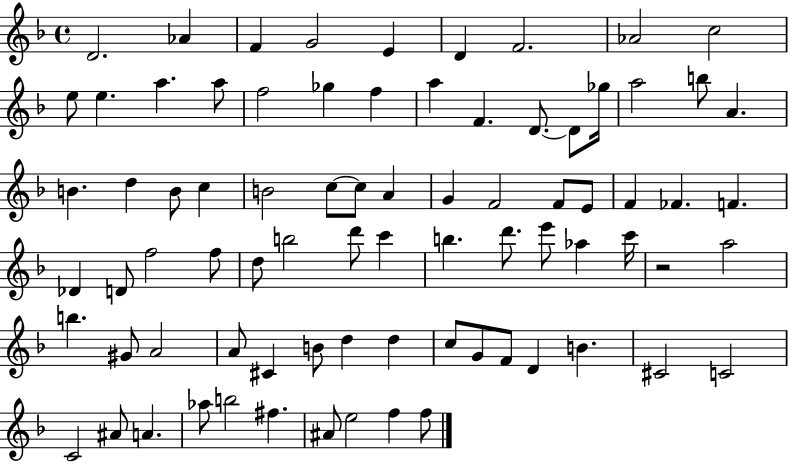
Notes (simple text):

D4/h. Ab4/q F4/q G4/h E4/q D4/q F4/h. Ab4/h C5/h E5/e E5/q. A5/q. A5/e F5/h Gb5/q F5/q A5/q F4/q. D4/e. D4/e Gb5/s A5/h B5/e A4/q. B4/q. D5/q B4/e C5/q B4/h C5/e C5/e A4/q G4/q F4/h F4/e E4/e F4/q Fb4/q. F4/q. Db4/q D4/e F5/h F5/e D5/e B5/h D6/e C6/q B5/q. D6/e. E6/e Ab5/q C6/s R/h A5/h B5/q. G#4/e A4/h A4/e C#4/q B4/e D5/q D5/q C5/e G4/e F4/e D4/q B4/q. C#4/h C4/h C4/h A#4/e A4/q. Ab5/e B5/h F#5/q. A#4/e E5/h F5/q F5/e